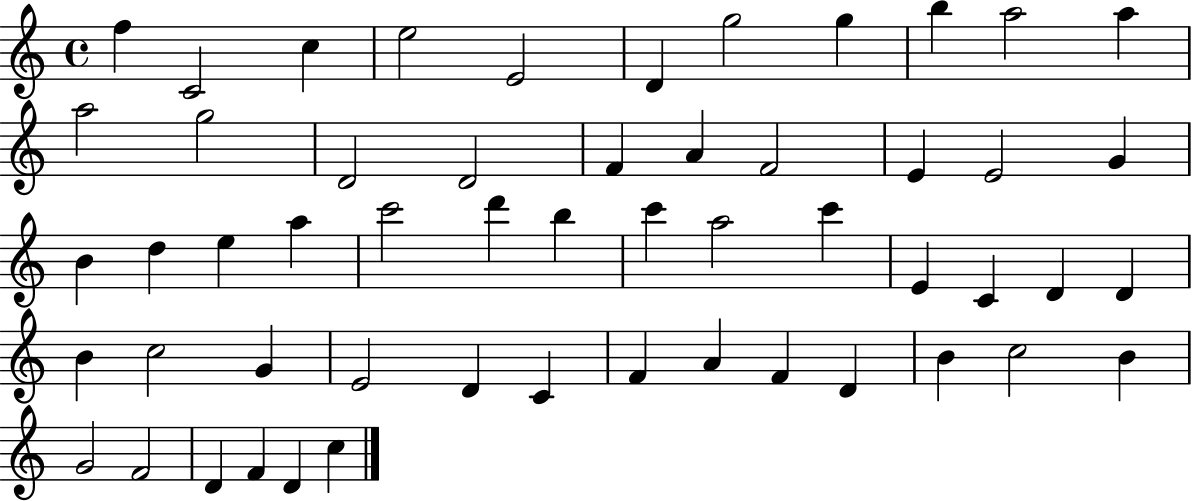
{
  \clef treble
  \time 4/4
  \defaultTimeSignature
  \key c \major
  f''4 c'2 c''4 | e''2 e'2 | d'4 g''2 g''4 | b''4 a''2 a''4 | \break a''2 g''2 | d'2 d'2 | f'4 a'4 f'2 | e'4 e'2 g'4 | \break b'4 d''4 e''4 a''4 | c'''2 d'''4 b''4 | c'''4 a''2 c'''4 | e'4 c'4 d'4 d'4 | \break b'4 c''2 g'4 | e'2 d'4 c'4 | f'4 a'4 f'4 d'4 | b'4 c''2 b'4 | \break g'2 f'2 | d'4 f'4 d'4 c''4 | \bar "|."
}